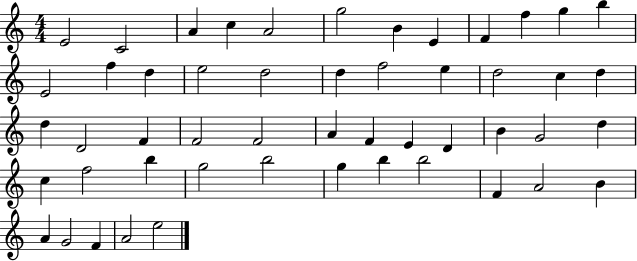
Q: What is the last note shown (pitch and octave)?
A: E5